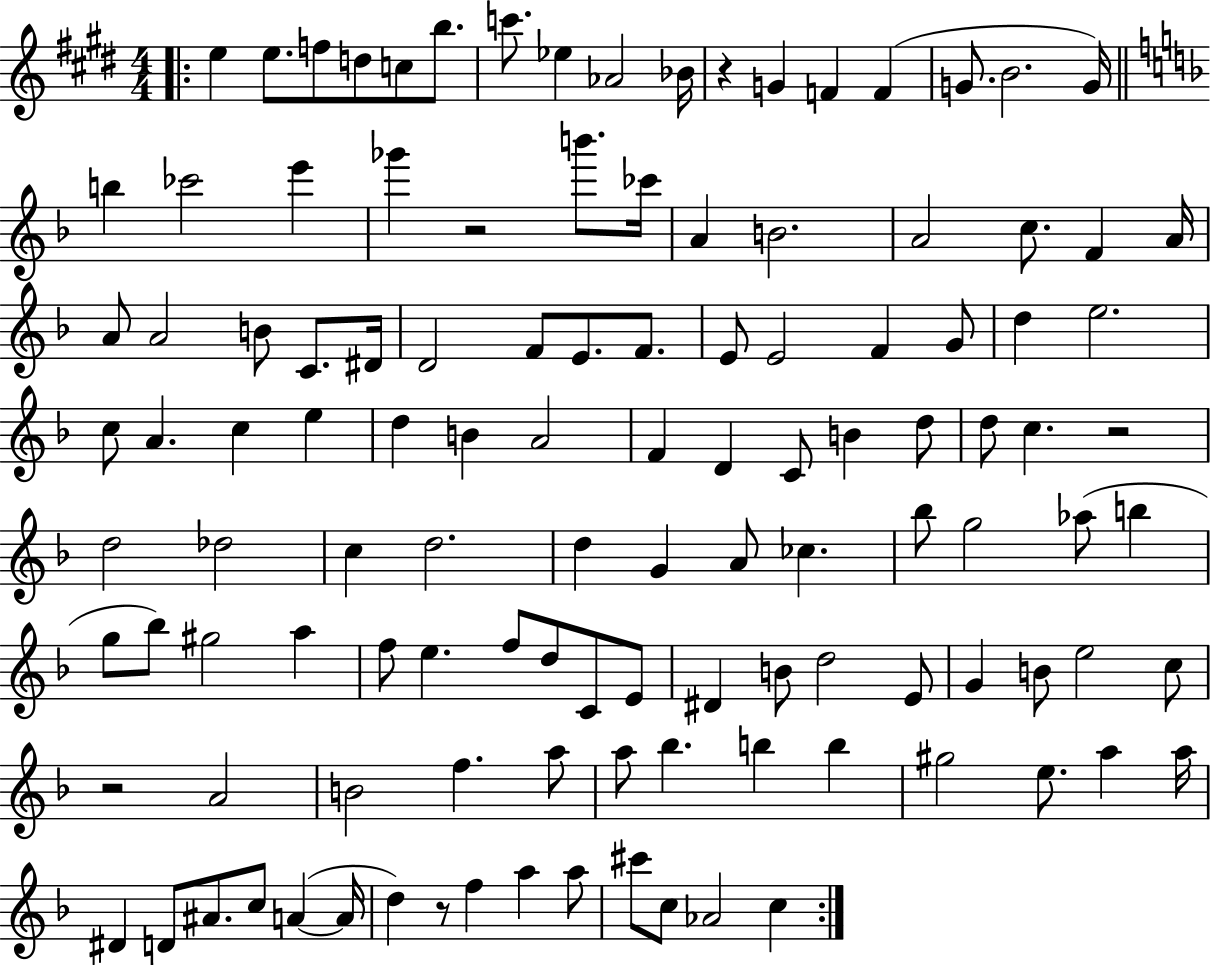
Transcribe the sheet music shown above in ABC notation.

X:1
T:
M:4/4
L:1/8
K:E
|: e2 e3/2 =f =d =c b3/2 | =c'3/2 _e2 _A4 _B/2 | z2 =G2 =F2 (=F2 | =G3/2 B6 =G/2) ||
K:F
=b2 _c'4 e'2 | _g'2 z4 =b'3/2 _c'/2 | A2 =B6 | A4 c3/2 F2 A/2 |
A A4 =B C3/2 ^D/2 | D4 F E3/2 F3/2 | E E4 F2 G | d2 e6 |
c A3 c2 e2 | d2 =B2 A4 | F2 D2 C =B2 d | d c3 z4 |
d4 _d4 | c2 d6 | d2 G2 A _c3 | b g4 (_a =b2 |
g b) ^g4 a2 | f e3 f d C E | ^D2 =B =d4 E | G2 =B e4 c |
z4 A4 | =B4 f3 a | a b3 =b2 =b2 | ^g4 e3/2 a2 a/2 |
^D2 =D ^A3/2 c (=A2- =A/2 | d2) z f2 a2 a | ^c' =c _A4 =c2 :|